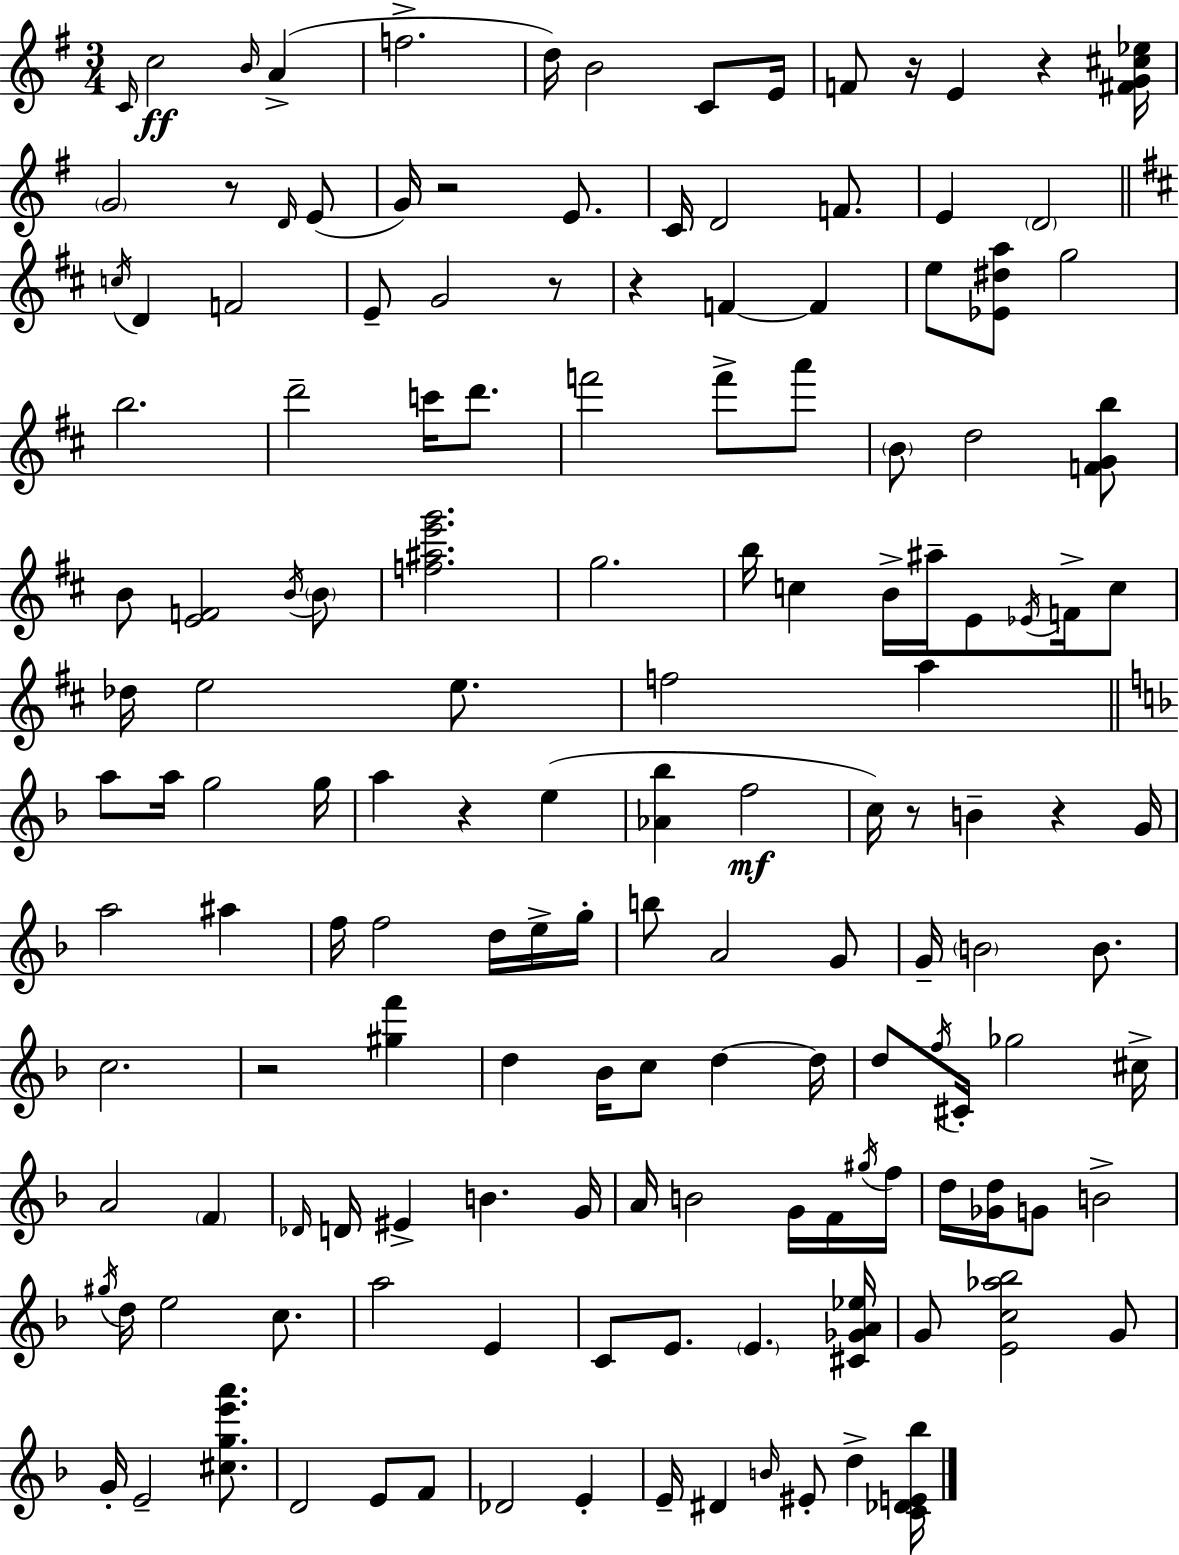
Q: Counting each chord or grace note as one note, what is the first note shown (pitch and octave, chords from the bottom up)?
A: C4